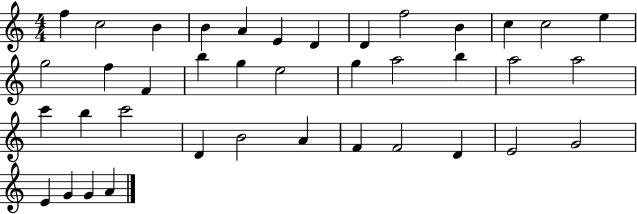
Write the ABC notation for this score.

X:1
T:
M:4/4
L:1/8
K:C
f2 c4 B2 | B2 A2 E2 D2 | D2 f4 B2 | c2 c4 e2 |
g4 f2 F2 | b2 g2 e4 | g2 a4 b2 | a4 a4 |
c'2 b2 c'4 | D2 B4 A2 | F2 F4 D2 | E4 G4 |
E2 G2 G2 A2 |]